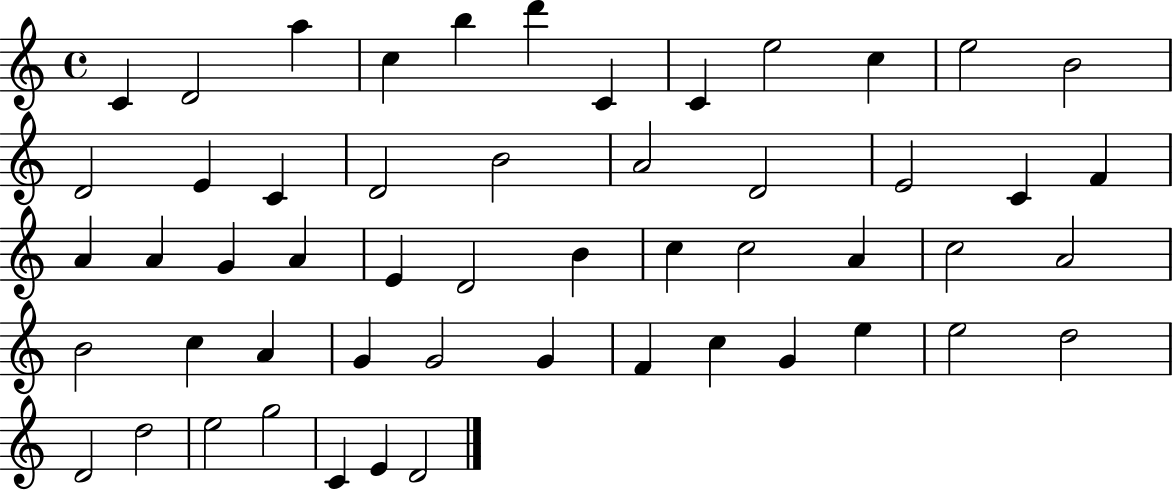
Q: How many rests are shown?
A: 0